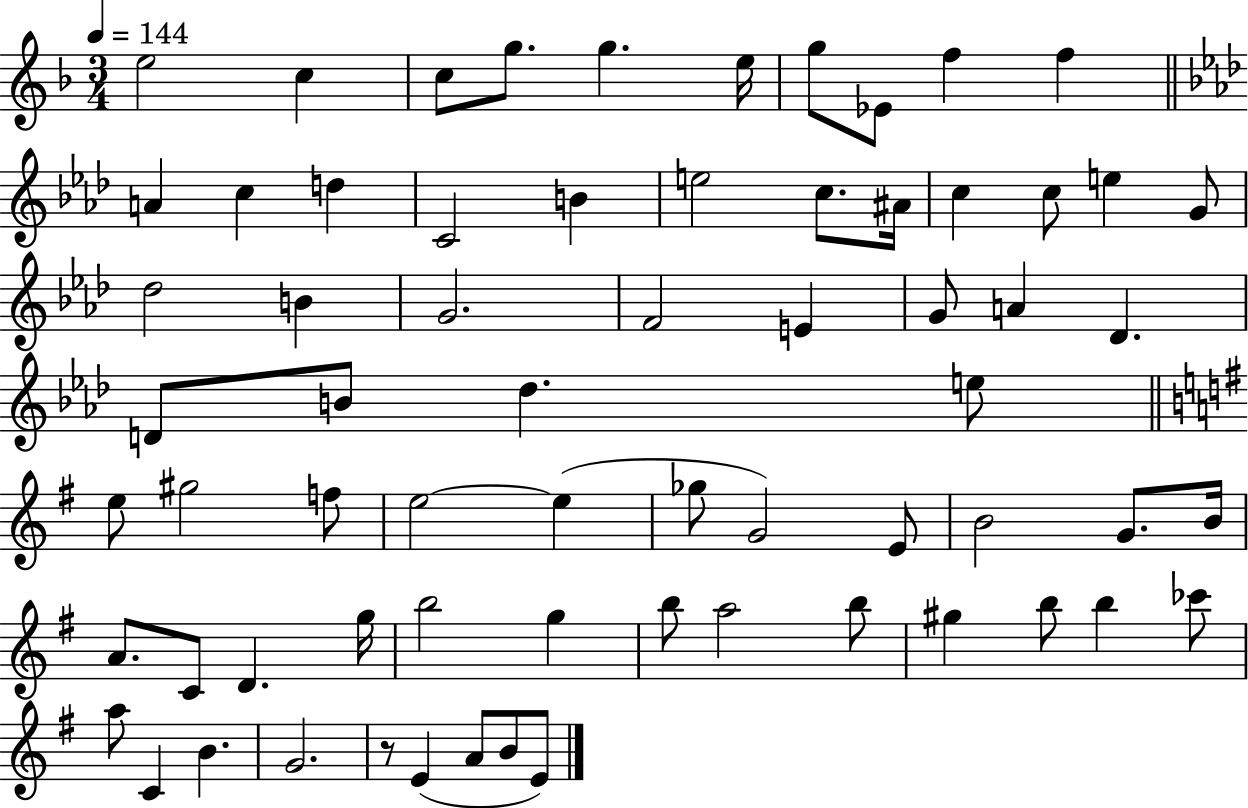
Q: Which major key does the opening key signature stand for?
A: F major